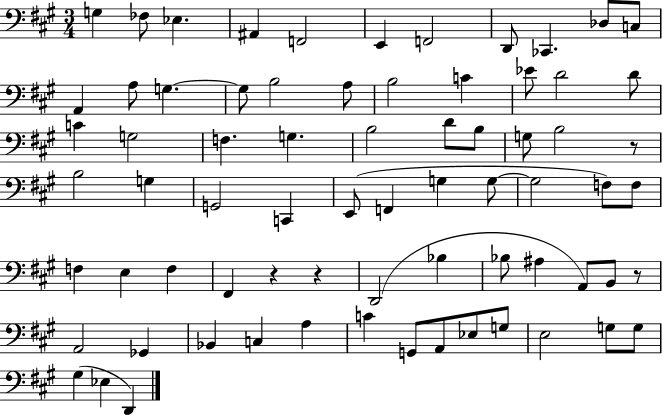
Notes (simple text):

G3/q Fb3/e Eb3/q. A#2/q F2/h E2/q F2/h D2/e Cb2/q. Db3/e C3/e A2/q A3/e G3/q. G3/e B3/h A3/e B3/h C4/q Eb4/e D4/h D4/e C4/q G3/h F3/q. G3/q. B3/h D4/e B3/e G3/e B3/h R/e B3/h G3/q G2/h C2/q E2/e F2/q G3/q G3/e G3/h F3/e F3/e F3/q E3/q F3/q F#2/q R/q R/q D2/h Bb3/q Bb3/e A#3/q A2/e B2/e R/e A2/h Gb2/q Bb2/q C3/q A3/q C4/q G2/e A2/e Eb3/e G3/e E3/h G3/e G3/e G#3/q Eb3/q D2/q